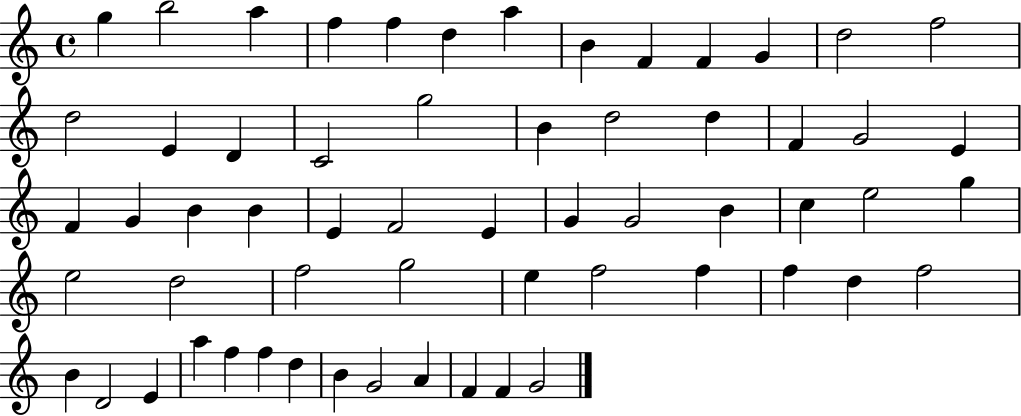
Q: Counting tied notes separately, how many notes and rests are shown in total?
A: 60